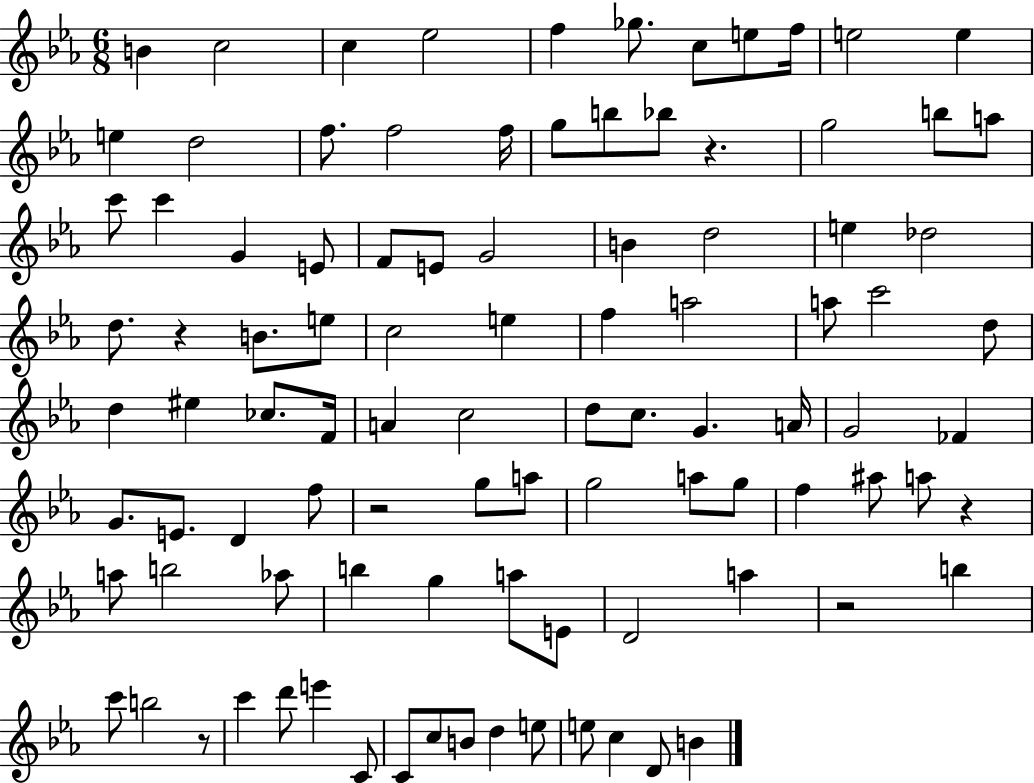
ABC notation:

X:1
T:
M:6/8
L:1/8
K:Eb
=B2 c4 | c2 e4 | f2 _g3/2 c =e f/2 | =e4 =e2 |
=e2 d4 | f3/2 f4 f/2 | g =b _b z3 | g4 =b =a |
c' c'2 G2 =E | F =E G4 | =B2 d4 | =e2 _d4 |
d3/2 z2 =B3/2 =e | c4 =e2 | f2 =a4 | =a c'4 d |
d2 ^e2 _c3/2 F/2 | =A2 c4 | d c3/2 G3 =A/2 | G4 _F2 |
G3/2 =E3/2 D2 f | z4 g =a | g4 =a g | f2 ^a =a z2 |
=a =b4 _a | =b2 g2 =a =E | D4 =a2 | z4 =b2 |
c' =b4 z | c'2 d' =e'2 C | C c =B d2 =e | =e c2 D =B2 |]